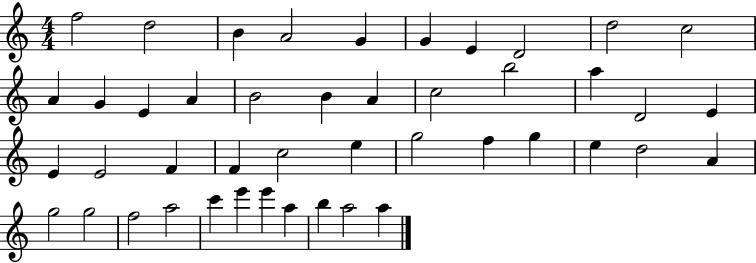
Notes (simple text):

F5/h D5/h B4/q A4/h G4/q G4/q E4/q D4/h D5/h C5/h A4/q G4/q E4/q A4/q B4/h B4/q A4/q C5/h B5/h A5/q D4/h E4/q E4/q E4/h F4/q F4/q C5/h E5/q G5/h F5/q G5/q E5/q D5/h A4/q G5/h G5/h F5/h A5/h C6/q E6/q E6/q A5/q B5/q A5/h A5/q